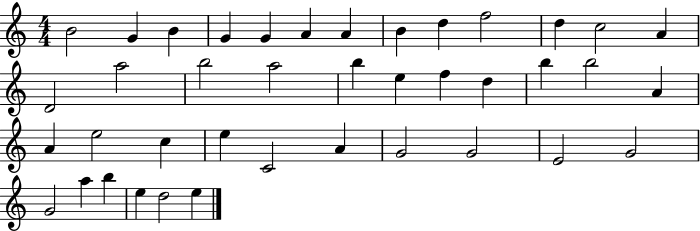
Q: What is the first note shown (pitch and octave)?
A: B4